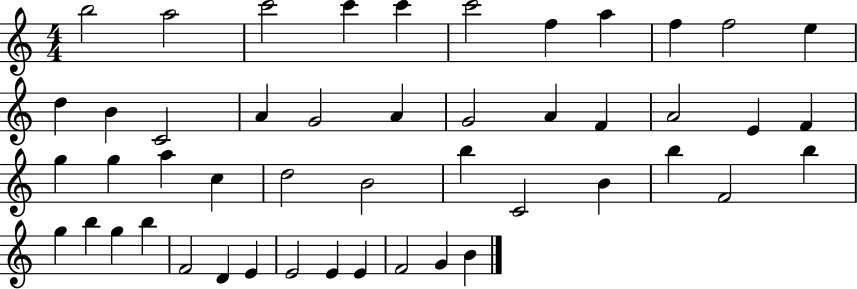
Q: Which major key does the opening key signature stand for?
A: C major